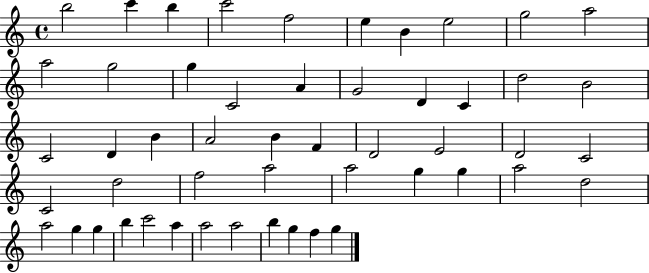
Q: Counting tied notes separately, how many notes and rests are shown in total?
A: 51